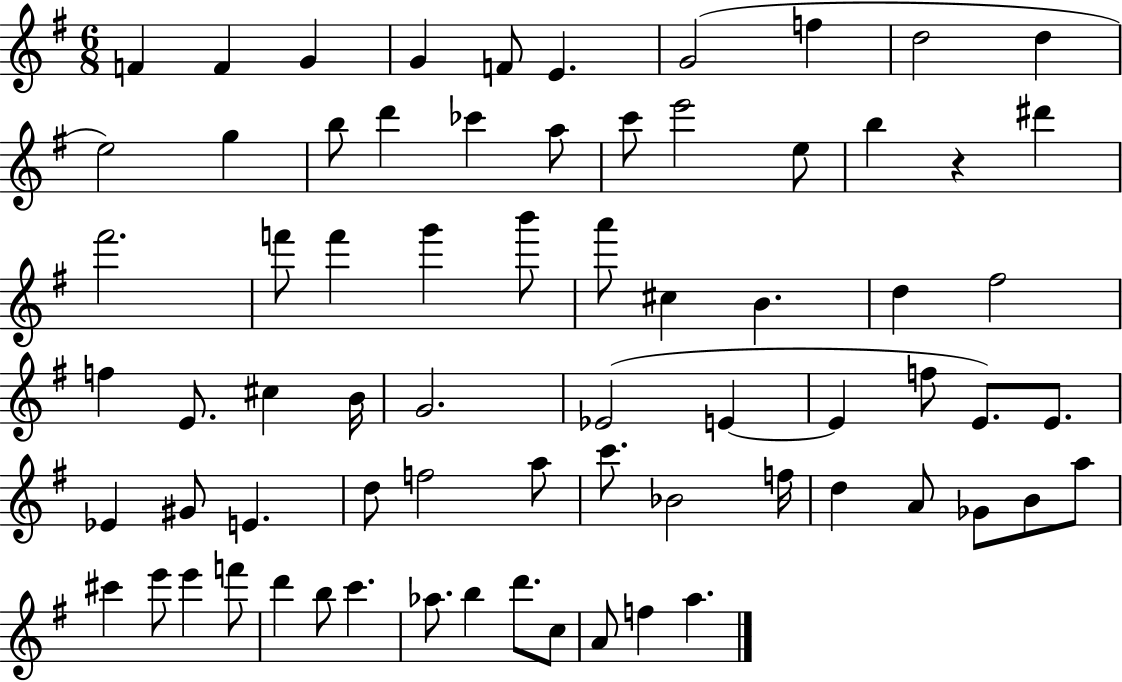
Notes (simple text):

F4/q F4/q G4/q G4/q F4/e E4/q. G4/h F5/q D5/h D5/q E5/h G5/q B5/e D6/q Cb6/q A5/e C6/e E6/h E5/e B5/q R/q D#6/q F#6/h. F6/e F6/q G6/q B6/e A6/e C#5/q B4/q. D5/q F#5/h F5/q E4/e. C#5/q B4/s G4/h. Eb4/h E4/q E4/q F5/e E4/e. E4/e. Eb4/q G#4/e E4/q. D5/e F5/h A5/e C6/e. Bb4/h F5/s D5/q A4/e Gb4/e B4/e A5/e C#6/q E6/e E6/q F6/e D6/q B5/e C6/q. Ab5/e. B5/q D6/e. C5/e A4/e F5/q A5/q.